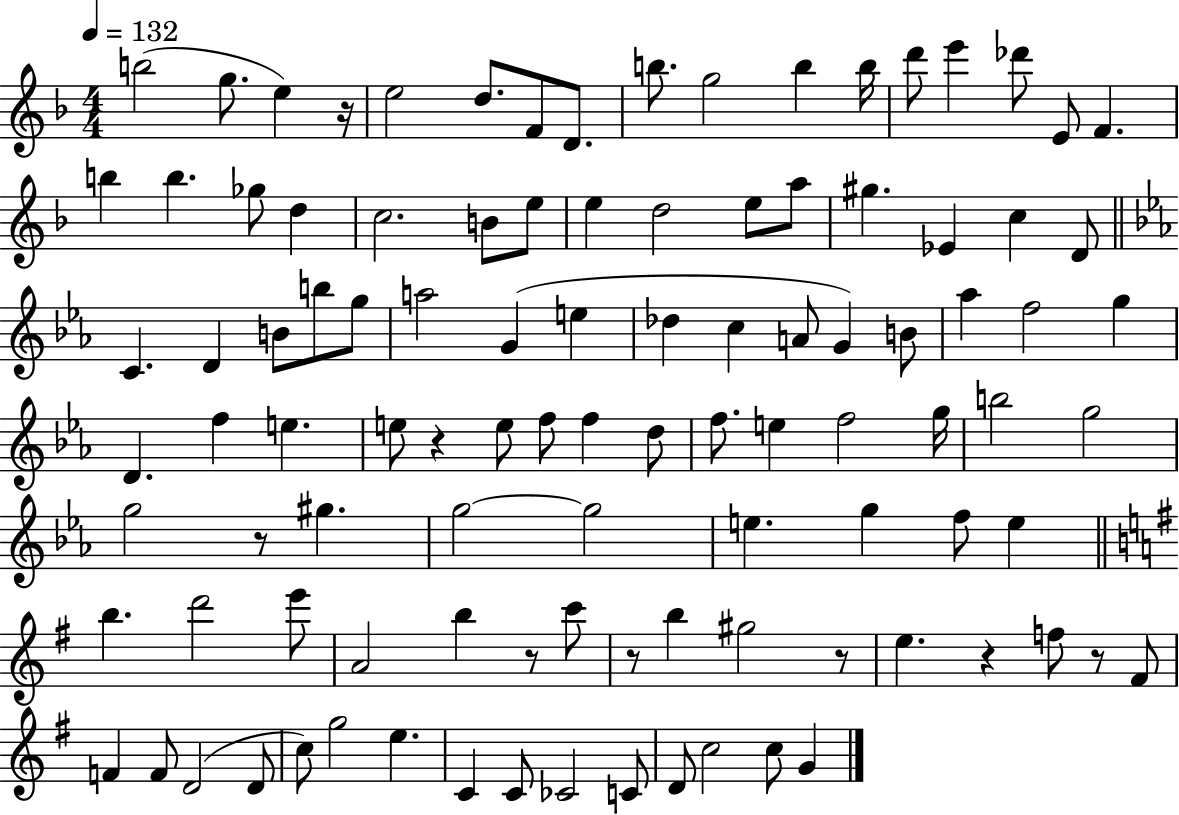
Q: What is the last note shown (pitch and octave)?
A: G4